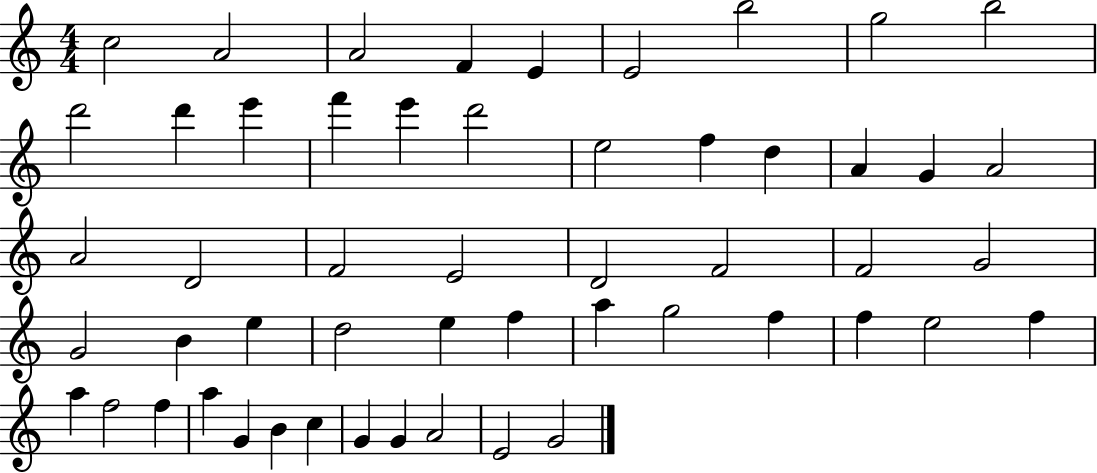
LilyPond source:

{
  \clef treble
  \numericTimeSignature
  \time 4/4
  \key c \major
  c''2 a'2 | a'2 f'4 e'4 | e'2 b''2 | g''2 b''2 | \break d'''2 d'''4 e'''4 | f'''4 e'''4 d'''2 | e''2 f''4 d''4 | a'4 g'4 a'2 | \break a'2 d'2 | f'2 e'2 | d'2 f'2 | f'2 g'2 | \break g'2 b'4 e''4 | d''2 e''4 f''4 | a''4 g''2 f''4 | f''4 e''2 f''4 | \break a''4 f''2 f''4 | a''4 g'4 b'4 c''4 | g'4 g'4 a'2 | e'2 g'2 | \break \bar "|."
}